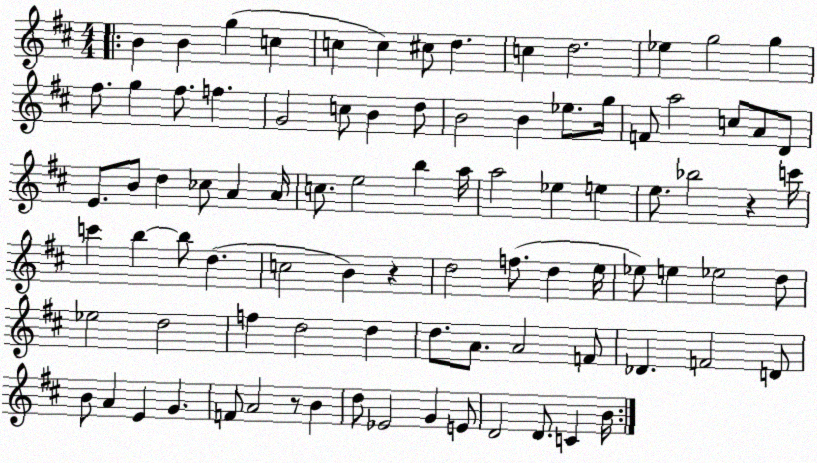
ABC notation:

X:1
T:
M:4/4
L:1/8
K:D
|: B2 B2 (g2 =c2 | =c2 =c2) ^c d3 | =c2 d6 | _e2 g4 g2 |
f3/2 g2 f3/2 =f3 | G4 =c B2 d | B4 B2 _e3/2 g/2 | =F a4 =c A D |
E3/2 B d2 _c A2 A/2 | =c3/2 e4 b2 a/2 | a4 _e2 =e2 | e3/2 _b4 z2 =c'/2 |
=c'2 b2- b (d3 | =c4 B2) z2 | d4 (=f3/2 d2 e/2 | _e) =e2 _e4 d |
_e4 d4 | =f2 d4 d2 | d3/2 A3/2 A4 =F | _D3 =F4 =D |
B A2 E2 G3 | =F A4 z B2 | d _E4 G2 =E | D4 D3/2 =C2 B/2 :|